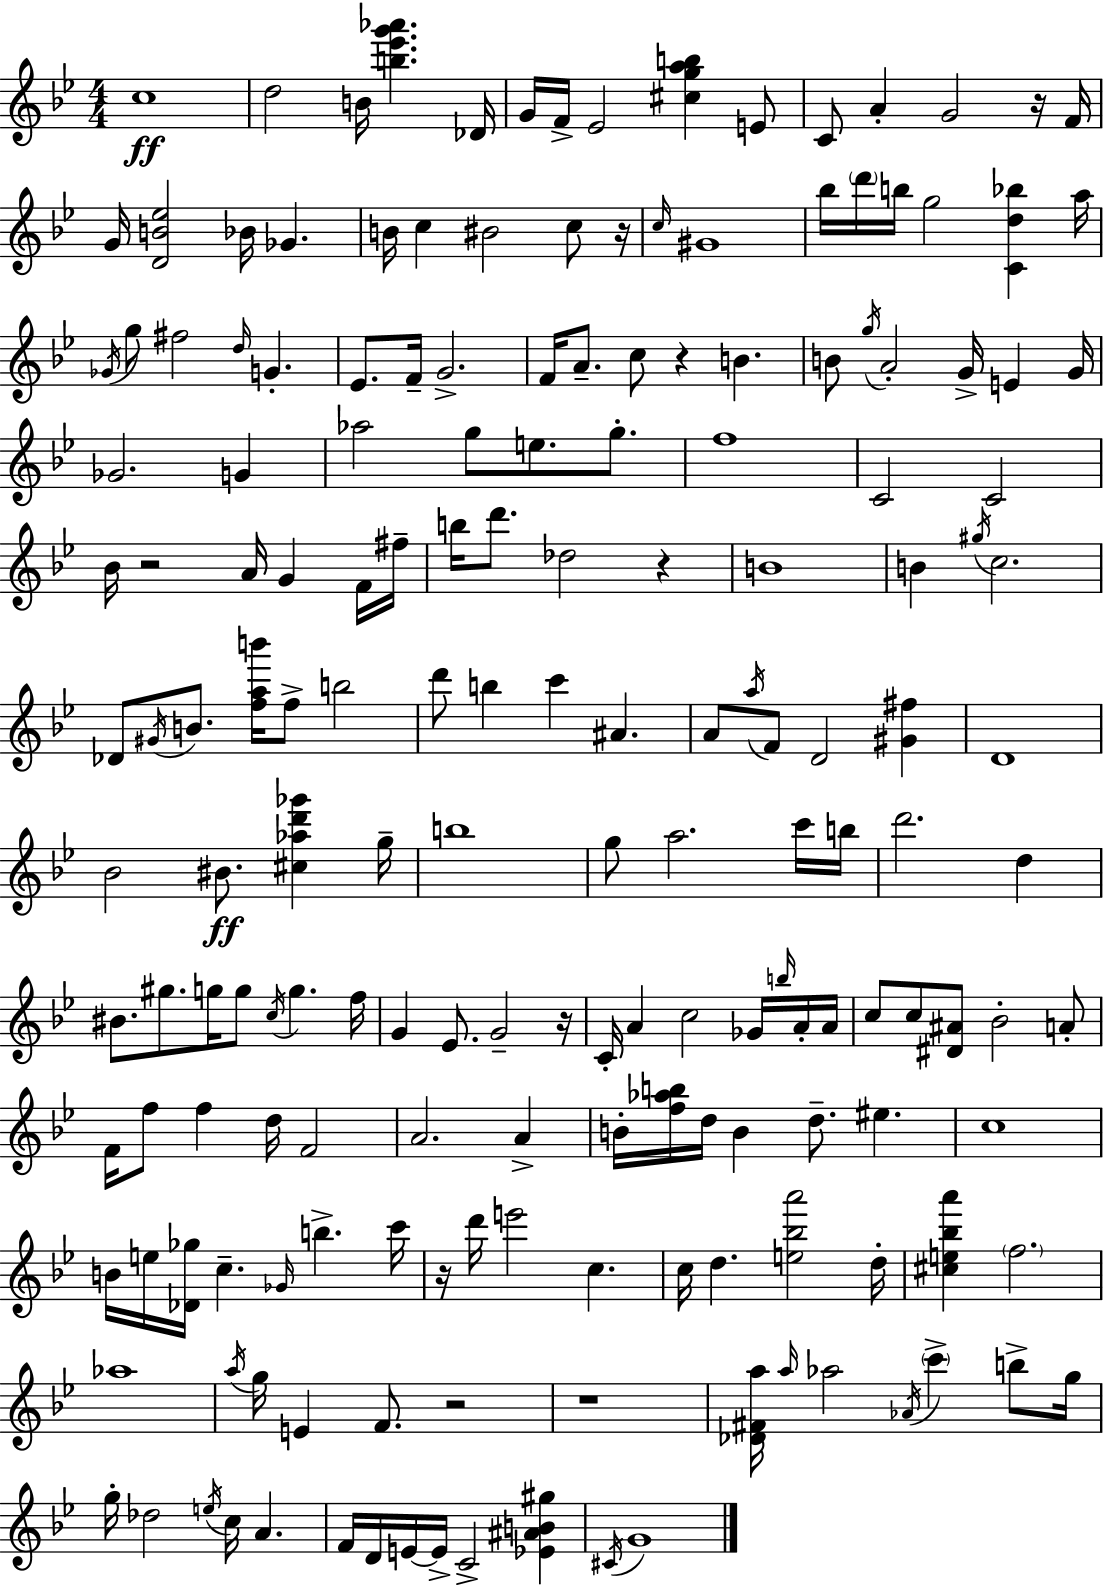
{
  \clef treble
  \numericTimeSignature
  \time 4/4
  \key bes \major
  c''1\ff | d''2 b'16 <b'' ees''' g''' aes'''>4. des'16 | g'16 f'16-> ees'2 <cis'' g'' a'' b''>4 e'8 | c'8 a'4-. g'2 r16 f'16 | \break g'16 <d' b' ees''>2 bes'16 ges'4. | b'16 c''4 bis'2 c''8 r16 | \grace { c''16 } gis'1 | bes''16 \parenthesize d'''16 b''16 g''2 <c' d'' bes''>4 a''16 | \break \acciaccatura { ges'16 } g''8 fis''2 \grace { d''16 } g'4.-. | ees'8. f'16-- g'2.-> | f'16 a'8.-- c''8 r4 b'4. | b'8 \acciaccatura { g''16 } a'2-. g'16-> e'4 g'16 | \break ges'2. g'4 | aes''2 g''8 e''8. g''8.-. | f''1 | c'2 c'2 | \break bes'16 r2 a'16 g'4 f'16 fis''16-- | b''16 d'''8. des''2 r4 | b'1 | b'4 \acciaccatura { gis''16 } c''2. | \break des'8 \acciaccatura { gis'16 } b'8. <f'' a'' b'''>16 f''8-> b''2 | d'''8 b''4 c'''4 ais'4. | a'8 \acciaccatura { a''16 } f'8 d'2 <gis' fis''>4 | d'1 | \break bes'2 bis'8.\ff <cis'' aes'' d''' ges'''>4 g''16-- | b''1 | g''8 a''2. c'''16 b''16 | d'''2. d''4 | \break bis'8. gis''8. g''16 g''8 \acciaccatura { c''16 } g''4. f''16 | g'4 ees'8. g'2-- r16 | c'16-. a'4 c''2 ges'16 \grace { b''16 } a'16-. a'16 | c''8 c''8 <dis' ais'>8 bes'2-. a'8-. | \break f'16 f''8 f''4 d''16 f'2 | a'2. a'4-> | b'16-. <f'' aes'' b''>16 d''16 b'4 d''8.-- eis''4. | c''1 | \break b'16 e''16 <des' ges''>16 c''4.-- \grace { ges'16 } b''4.-> c'''16 | r16 d'''16 e'''2 c''4. | c''16 d''4. <e'' bes'' a'''>2 d''16-. | <cis'' e'' bes'' a'''>4 \parenthesize f''2. | \break aes''1 | \acciaccatura { a''16 } g''16 e'4 f'8. r2 | r1 | <des' fis' a''>16 \grace { a''16 } aes''2 \acciaccatura { aes'16 } \parenthesize c'''4-> b''8-> g''16 | \break g''16-. des''2 \acciaccatura { e''16 } c''16 a'4. | f'16 d'16 e'16~ e'16-> c'2-> <ees' ais' b' gis''>4 | \acciaccatura { cis'16 } g'1 | \bar "|."
}